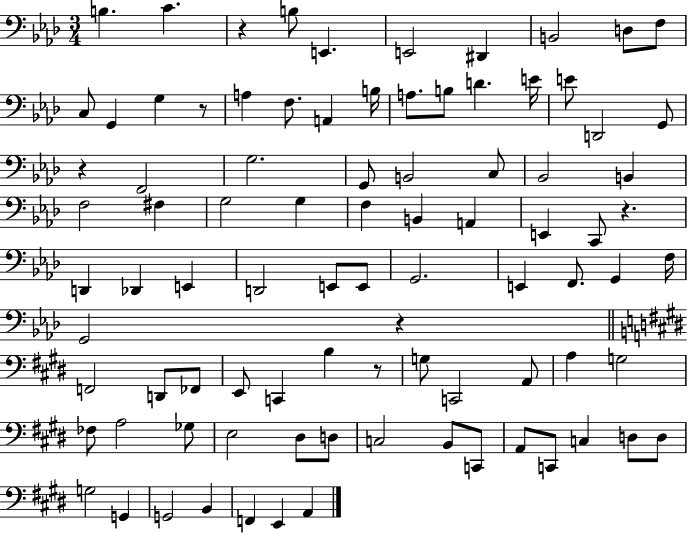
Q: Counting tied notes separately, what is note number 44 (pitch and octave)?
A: E2